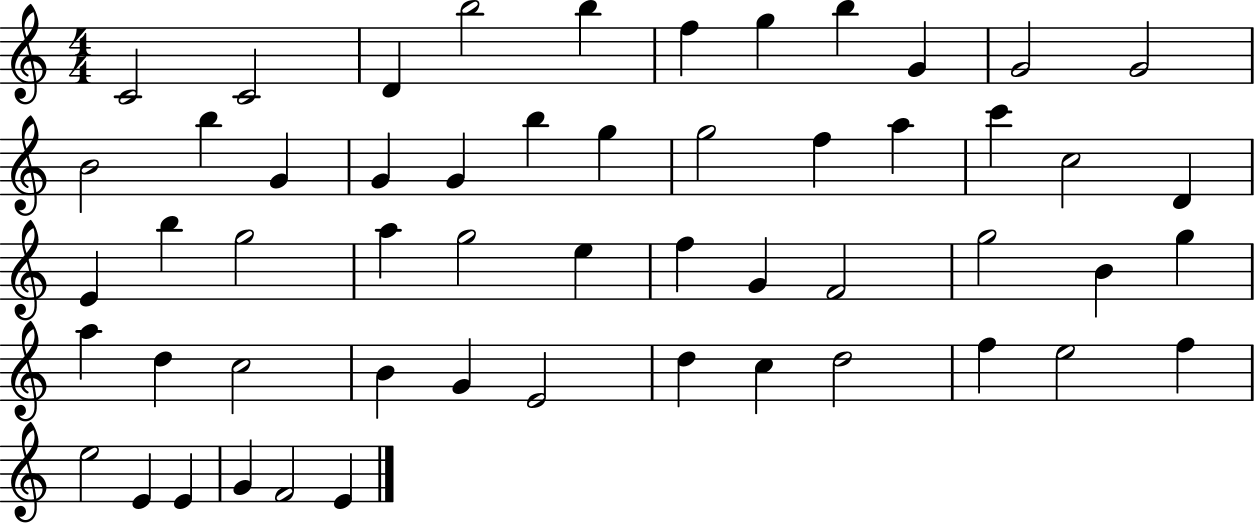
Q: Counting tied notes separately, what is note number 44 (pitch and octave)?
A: C5